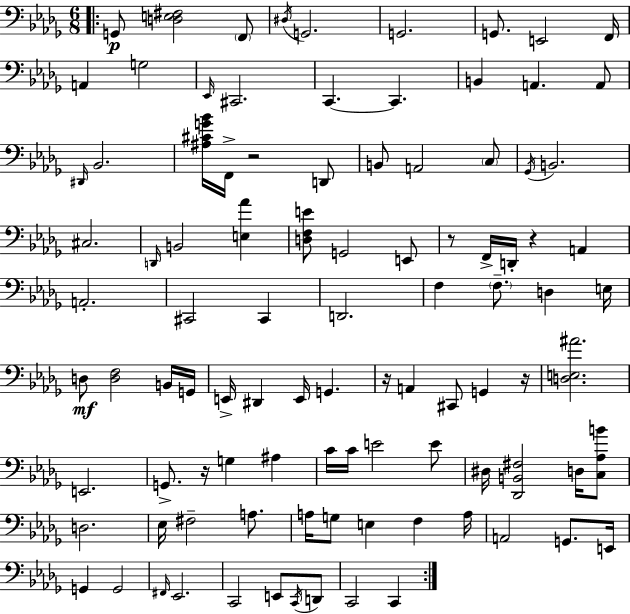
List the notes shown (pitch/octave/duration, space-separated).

G2/e [D3,E3,F#3]/h F2/e {D#3/s} G2/h. G2/h. G2/e. E2/h F2/s A2/q G3/h {Eb2/s} C#2/h. C2/q. C2/q. B2/q A2/q. A2/e {D#2/s} Bb2/h. [A#3,C#4,G4,Bb4]/s F2/s R/h D2/e B2/e A2/h C3/e {Gb2/s} B2/h. C#3/h. {D2/s} B2/h [E3,Ab4]/q [D3,F3,E4]/e G2/h E2/e R/e F2/s D2/s R/q A2/q A2/h. C#2/h C#2/q D2/h. F3/q F3/e. D3/q E3/s D3/e [D3,F3]/h B2/s G2/s E2/s D#2/q E2/s G2/q. R/s A2/q C#2/e G2/q R/s [D3,E3,A#4]/h. E2/h. G2/e. R/s G3/q A#3/q C4/s C4/s E4/h E4/e D#3/s [Db2,B2,F#3]/h D3/s [C3,Ab3,B4]/e D3/h. Eb3/s F#3/h A3/e. A3/s G3/e E3/q F3/q A3/s A2/h G2/e. E2/s G2/q G2/h {F#2/s} Eb2/h. C2/h E2/e {C2/s} D2/e C2/h C2/q